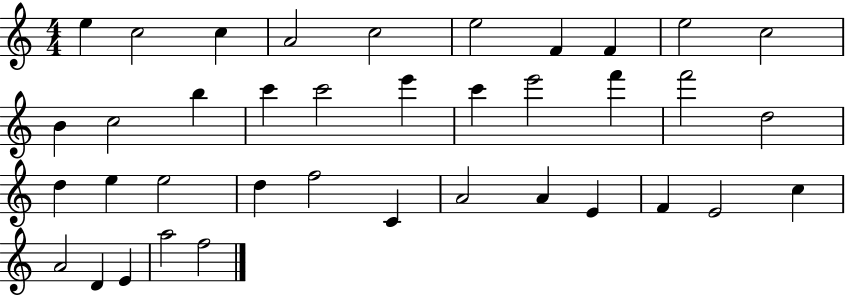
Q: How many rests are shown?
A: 0